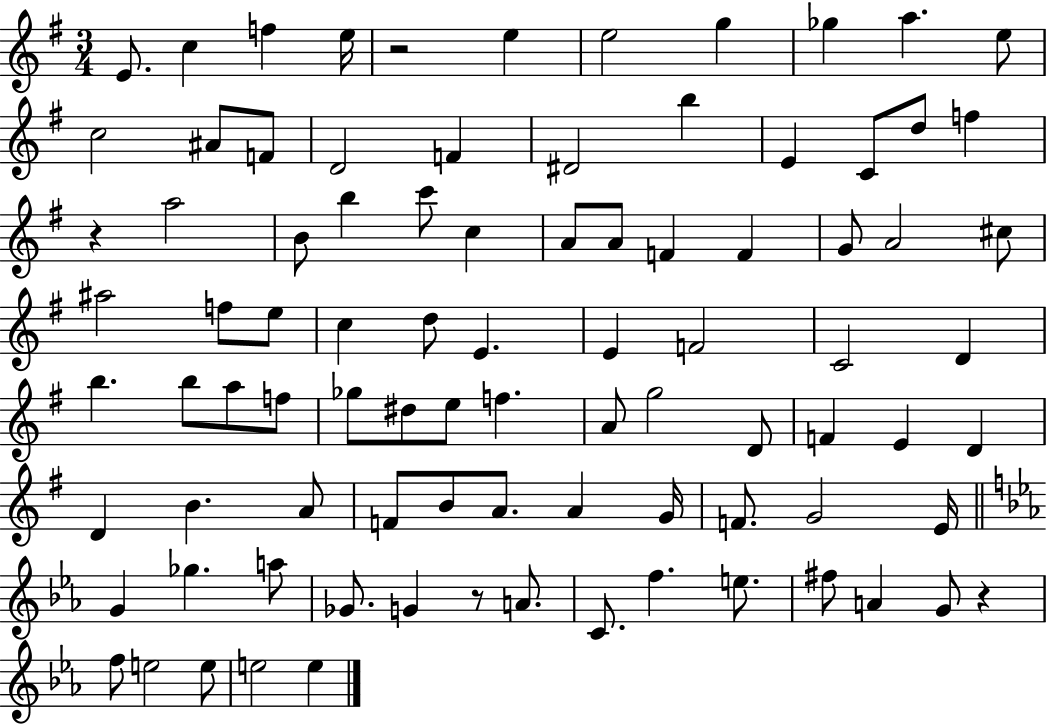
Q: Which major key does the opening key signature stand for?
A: G major